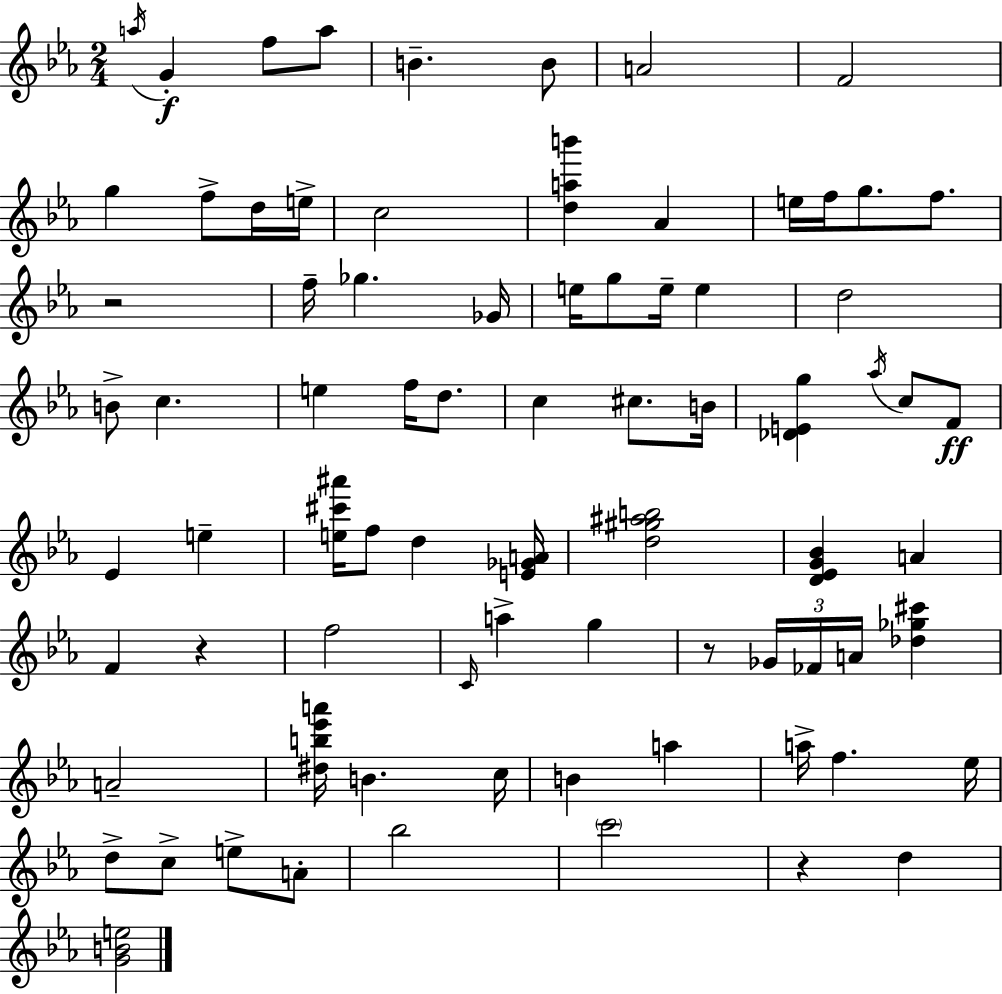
{A5/s} G4/q F5/e A5/e B4/q. B4/e A4/h F4/h G5/q F5/e D5/s E5/s C5/h [D5,A5,B6]/q Ab4/q E5/s F5/s G5/e. F5/e. R/h F5/s Gb5/q. Gb4/s E5/s G5/e E5/s E5/q D5/h B4/e C5/q. E5/q F5/s D5/e. C5/q C#5/e. B4/s [Db4,E4,G5]/q {Ab5/s} C5/e F4/e Eb4/q E5/q [E5,C#6,A#6]/s F5/e D5/q [E4,Gb4,A4]/s [D5,G#5,A#5,B5]/h [D4,Eb4,G4,Bb4]/q A4/q F4/q R/q F5/h {C4/s} A5/q G5/q R/e 3(Gb4/s Fb4/s A4/s) [Db5,Gb5,C#6]/q A4/h [D#5,B5,Eb6,A6]/s B4/q. C5/s B4/q A5/q A5/s F5/q. Eb5/s D5/e C5/e E5/e A4/e Bb5/h C6/h R/q D5/q [G4,B4,E5]/h